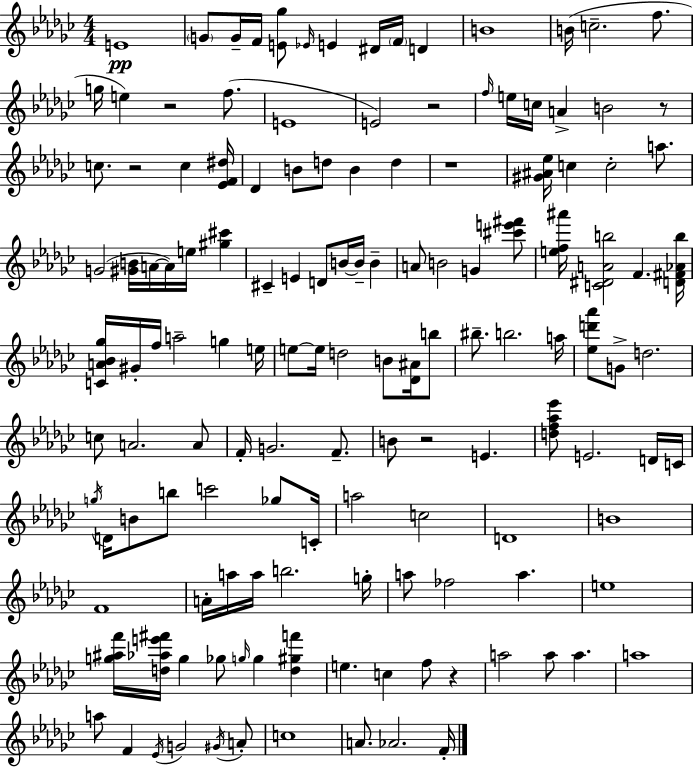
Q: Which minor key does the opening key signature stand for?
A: Eb minor